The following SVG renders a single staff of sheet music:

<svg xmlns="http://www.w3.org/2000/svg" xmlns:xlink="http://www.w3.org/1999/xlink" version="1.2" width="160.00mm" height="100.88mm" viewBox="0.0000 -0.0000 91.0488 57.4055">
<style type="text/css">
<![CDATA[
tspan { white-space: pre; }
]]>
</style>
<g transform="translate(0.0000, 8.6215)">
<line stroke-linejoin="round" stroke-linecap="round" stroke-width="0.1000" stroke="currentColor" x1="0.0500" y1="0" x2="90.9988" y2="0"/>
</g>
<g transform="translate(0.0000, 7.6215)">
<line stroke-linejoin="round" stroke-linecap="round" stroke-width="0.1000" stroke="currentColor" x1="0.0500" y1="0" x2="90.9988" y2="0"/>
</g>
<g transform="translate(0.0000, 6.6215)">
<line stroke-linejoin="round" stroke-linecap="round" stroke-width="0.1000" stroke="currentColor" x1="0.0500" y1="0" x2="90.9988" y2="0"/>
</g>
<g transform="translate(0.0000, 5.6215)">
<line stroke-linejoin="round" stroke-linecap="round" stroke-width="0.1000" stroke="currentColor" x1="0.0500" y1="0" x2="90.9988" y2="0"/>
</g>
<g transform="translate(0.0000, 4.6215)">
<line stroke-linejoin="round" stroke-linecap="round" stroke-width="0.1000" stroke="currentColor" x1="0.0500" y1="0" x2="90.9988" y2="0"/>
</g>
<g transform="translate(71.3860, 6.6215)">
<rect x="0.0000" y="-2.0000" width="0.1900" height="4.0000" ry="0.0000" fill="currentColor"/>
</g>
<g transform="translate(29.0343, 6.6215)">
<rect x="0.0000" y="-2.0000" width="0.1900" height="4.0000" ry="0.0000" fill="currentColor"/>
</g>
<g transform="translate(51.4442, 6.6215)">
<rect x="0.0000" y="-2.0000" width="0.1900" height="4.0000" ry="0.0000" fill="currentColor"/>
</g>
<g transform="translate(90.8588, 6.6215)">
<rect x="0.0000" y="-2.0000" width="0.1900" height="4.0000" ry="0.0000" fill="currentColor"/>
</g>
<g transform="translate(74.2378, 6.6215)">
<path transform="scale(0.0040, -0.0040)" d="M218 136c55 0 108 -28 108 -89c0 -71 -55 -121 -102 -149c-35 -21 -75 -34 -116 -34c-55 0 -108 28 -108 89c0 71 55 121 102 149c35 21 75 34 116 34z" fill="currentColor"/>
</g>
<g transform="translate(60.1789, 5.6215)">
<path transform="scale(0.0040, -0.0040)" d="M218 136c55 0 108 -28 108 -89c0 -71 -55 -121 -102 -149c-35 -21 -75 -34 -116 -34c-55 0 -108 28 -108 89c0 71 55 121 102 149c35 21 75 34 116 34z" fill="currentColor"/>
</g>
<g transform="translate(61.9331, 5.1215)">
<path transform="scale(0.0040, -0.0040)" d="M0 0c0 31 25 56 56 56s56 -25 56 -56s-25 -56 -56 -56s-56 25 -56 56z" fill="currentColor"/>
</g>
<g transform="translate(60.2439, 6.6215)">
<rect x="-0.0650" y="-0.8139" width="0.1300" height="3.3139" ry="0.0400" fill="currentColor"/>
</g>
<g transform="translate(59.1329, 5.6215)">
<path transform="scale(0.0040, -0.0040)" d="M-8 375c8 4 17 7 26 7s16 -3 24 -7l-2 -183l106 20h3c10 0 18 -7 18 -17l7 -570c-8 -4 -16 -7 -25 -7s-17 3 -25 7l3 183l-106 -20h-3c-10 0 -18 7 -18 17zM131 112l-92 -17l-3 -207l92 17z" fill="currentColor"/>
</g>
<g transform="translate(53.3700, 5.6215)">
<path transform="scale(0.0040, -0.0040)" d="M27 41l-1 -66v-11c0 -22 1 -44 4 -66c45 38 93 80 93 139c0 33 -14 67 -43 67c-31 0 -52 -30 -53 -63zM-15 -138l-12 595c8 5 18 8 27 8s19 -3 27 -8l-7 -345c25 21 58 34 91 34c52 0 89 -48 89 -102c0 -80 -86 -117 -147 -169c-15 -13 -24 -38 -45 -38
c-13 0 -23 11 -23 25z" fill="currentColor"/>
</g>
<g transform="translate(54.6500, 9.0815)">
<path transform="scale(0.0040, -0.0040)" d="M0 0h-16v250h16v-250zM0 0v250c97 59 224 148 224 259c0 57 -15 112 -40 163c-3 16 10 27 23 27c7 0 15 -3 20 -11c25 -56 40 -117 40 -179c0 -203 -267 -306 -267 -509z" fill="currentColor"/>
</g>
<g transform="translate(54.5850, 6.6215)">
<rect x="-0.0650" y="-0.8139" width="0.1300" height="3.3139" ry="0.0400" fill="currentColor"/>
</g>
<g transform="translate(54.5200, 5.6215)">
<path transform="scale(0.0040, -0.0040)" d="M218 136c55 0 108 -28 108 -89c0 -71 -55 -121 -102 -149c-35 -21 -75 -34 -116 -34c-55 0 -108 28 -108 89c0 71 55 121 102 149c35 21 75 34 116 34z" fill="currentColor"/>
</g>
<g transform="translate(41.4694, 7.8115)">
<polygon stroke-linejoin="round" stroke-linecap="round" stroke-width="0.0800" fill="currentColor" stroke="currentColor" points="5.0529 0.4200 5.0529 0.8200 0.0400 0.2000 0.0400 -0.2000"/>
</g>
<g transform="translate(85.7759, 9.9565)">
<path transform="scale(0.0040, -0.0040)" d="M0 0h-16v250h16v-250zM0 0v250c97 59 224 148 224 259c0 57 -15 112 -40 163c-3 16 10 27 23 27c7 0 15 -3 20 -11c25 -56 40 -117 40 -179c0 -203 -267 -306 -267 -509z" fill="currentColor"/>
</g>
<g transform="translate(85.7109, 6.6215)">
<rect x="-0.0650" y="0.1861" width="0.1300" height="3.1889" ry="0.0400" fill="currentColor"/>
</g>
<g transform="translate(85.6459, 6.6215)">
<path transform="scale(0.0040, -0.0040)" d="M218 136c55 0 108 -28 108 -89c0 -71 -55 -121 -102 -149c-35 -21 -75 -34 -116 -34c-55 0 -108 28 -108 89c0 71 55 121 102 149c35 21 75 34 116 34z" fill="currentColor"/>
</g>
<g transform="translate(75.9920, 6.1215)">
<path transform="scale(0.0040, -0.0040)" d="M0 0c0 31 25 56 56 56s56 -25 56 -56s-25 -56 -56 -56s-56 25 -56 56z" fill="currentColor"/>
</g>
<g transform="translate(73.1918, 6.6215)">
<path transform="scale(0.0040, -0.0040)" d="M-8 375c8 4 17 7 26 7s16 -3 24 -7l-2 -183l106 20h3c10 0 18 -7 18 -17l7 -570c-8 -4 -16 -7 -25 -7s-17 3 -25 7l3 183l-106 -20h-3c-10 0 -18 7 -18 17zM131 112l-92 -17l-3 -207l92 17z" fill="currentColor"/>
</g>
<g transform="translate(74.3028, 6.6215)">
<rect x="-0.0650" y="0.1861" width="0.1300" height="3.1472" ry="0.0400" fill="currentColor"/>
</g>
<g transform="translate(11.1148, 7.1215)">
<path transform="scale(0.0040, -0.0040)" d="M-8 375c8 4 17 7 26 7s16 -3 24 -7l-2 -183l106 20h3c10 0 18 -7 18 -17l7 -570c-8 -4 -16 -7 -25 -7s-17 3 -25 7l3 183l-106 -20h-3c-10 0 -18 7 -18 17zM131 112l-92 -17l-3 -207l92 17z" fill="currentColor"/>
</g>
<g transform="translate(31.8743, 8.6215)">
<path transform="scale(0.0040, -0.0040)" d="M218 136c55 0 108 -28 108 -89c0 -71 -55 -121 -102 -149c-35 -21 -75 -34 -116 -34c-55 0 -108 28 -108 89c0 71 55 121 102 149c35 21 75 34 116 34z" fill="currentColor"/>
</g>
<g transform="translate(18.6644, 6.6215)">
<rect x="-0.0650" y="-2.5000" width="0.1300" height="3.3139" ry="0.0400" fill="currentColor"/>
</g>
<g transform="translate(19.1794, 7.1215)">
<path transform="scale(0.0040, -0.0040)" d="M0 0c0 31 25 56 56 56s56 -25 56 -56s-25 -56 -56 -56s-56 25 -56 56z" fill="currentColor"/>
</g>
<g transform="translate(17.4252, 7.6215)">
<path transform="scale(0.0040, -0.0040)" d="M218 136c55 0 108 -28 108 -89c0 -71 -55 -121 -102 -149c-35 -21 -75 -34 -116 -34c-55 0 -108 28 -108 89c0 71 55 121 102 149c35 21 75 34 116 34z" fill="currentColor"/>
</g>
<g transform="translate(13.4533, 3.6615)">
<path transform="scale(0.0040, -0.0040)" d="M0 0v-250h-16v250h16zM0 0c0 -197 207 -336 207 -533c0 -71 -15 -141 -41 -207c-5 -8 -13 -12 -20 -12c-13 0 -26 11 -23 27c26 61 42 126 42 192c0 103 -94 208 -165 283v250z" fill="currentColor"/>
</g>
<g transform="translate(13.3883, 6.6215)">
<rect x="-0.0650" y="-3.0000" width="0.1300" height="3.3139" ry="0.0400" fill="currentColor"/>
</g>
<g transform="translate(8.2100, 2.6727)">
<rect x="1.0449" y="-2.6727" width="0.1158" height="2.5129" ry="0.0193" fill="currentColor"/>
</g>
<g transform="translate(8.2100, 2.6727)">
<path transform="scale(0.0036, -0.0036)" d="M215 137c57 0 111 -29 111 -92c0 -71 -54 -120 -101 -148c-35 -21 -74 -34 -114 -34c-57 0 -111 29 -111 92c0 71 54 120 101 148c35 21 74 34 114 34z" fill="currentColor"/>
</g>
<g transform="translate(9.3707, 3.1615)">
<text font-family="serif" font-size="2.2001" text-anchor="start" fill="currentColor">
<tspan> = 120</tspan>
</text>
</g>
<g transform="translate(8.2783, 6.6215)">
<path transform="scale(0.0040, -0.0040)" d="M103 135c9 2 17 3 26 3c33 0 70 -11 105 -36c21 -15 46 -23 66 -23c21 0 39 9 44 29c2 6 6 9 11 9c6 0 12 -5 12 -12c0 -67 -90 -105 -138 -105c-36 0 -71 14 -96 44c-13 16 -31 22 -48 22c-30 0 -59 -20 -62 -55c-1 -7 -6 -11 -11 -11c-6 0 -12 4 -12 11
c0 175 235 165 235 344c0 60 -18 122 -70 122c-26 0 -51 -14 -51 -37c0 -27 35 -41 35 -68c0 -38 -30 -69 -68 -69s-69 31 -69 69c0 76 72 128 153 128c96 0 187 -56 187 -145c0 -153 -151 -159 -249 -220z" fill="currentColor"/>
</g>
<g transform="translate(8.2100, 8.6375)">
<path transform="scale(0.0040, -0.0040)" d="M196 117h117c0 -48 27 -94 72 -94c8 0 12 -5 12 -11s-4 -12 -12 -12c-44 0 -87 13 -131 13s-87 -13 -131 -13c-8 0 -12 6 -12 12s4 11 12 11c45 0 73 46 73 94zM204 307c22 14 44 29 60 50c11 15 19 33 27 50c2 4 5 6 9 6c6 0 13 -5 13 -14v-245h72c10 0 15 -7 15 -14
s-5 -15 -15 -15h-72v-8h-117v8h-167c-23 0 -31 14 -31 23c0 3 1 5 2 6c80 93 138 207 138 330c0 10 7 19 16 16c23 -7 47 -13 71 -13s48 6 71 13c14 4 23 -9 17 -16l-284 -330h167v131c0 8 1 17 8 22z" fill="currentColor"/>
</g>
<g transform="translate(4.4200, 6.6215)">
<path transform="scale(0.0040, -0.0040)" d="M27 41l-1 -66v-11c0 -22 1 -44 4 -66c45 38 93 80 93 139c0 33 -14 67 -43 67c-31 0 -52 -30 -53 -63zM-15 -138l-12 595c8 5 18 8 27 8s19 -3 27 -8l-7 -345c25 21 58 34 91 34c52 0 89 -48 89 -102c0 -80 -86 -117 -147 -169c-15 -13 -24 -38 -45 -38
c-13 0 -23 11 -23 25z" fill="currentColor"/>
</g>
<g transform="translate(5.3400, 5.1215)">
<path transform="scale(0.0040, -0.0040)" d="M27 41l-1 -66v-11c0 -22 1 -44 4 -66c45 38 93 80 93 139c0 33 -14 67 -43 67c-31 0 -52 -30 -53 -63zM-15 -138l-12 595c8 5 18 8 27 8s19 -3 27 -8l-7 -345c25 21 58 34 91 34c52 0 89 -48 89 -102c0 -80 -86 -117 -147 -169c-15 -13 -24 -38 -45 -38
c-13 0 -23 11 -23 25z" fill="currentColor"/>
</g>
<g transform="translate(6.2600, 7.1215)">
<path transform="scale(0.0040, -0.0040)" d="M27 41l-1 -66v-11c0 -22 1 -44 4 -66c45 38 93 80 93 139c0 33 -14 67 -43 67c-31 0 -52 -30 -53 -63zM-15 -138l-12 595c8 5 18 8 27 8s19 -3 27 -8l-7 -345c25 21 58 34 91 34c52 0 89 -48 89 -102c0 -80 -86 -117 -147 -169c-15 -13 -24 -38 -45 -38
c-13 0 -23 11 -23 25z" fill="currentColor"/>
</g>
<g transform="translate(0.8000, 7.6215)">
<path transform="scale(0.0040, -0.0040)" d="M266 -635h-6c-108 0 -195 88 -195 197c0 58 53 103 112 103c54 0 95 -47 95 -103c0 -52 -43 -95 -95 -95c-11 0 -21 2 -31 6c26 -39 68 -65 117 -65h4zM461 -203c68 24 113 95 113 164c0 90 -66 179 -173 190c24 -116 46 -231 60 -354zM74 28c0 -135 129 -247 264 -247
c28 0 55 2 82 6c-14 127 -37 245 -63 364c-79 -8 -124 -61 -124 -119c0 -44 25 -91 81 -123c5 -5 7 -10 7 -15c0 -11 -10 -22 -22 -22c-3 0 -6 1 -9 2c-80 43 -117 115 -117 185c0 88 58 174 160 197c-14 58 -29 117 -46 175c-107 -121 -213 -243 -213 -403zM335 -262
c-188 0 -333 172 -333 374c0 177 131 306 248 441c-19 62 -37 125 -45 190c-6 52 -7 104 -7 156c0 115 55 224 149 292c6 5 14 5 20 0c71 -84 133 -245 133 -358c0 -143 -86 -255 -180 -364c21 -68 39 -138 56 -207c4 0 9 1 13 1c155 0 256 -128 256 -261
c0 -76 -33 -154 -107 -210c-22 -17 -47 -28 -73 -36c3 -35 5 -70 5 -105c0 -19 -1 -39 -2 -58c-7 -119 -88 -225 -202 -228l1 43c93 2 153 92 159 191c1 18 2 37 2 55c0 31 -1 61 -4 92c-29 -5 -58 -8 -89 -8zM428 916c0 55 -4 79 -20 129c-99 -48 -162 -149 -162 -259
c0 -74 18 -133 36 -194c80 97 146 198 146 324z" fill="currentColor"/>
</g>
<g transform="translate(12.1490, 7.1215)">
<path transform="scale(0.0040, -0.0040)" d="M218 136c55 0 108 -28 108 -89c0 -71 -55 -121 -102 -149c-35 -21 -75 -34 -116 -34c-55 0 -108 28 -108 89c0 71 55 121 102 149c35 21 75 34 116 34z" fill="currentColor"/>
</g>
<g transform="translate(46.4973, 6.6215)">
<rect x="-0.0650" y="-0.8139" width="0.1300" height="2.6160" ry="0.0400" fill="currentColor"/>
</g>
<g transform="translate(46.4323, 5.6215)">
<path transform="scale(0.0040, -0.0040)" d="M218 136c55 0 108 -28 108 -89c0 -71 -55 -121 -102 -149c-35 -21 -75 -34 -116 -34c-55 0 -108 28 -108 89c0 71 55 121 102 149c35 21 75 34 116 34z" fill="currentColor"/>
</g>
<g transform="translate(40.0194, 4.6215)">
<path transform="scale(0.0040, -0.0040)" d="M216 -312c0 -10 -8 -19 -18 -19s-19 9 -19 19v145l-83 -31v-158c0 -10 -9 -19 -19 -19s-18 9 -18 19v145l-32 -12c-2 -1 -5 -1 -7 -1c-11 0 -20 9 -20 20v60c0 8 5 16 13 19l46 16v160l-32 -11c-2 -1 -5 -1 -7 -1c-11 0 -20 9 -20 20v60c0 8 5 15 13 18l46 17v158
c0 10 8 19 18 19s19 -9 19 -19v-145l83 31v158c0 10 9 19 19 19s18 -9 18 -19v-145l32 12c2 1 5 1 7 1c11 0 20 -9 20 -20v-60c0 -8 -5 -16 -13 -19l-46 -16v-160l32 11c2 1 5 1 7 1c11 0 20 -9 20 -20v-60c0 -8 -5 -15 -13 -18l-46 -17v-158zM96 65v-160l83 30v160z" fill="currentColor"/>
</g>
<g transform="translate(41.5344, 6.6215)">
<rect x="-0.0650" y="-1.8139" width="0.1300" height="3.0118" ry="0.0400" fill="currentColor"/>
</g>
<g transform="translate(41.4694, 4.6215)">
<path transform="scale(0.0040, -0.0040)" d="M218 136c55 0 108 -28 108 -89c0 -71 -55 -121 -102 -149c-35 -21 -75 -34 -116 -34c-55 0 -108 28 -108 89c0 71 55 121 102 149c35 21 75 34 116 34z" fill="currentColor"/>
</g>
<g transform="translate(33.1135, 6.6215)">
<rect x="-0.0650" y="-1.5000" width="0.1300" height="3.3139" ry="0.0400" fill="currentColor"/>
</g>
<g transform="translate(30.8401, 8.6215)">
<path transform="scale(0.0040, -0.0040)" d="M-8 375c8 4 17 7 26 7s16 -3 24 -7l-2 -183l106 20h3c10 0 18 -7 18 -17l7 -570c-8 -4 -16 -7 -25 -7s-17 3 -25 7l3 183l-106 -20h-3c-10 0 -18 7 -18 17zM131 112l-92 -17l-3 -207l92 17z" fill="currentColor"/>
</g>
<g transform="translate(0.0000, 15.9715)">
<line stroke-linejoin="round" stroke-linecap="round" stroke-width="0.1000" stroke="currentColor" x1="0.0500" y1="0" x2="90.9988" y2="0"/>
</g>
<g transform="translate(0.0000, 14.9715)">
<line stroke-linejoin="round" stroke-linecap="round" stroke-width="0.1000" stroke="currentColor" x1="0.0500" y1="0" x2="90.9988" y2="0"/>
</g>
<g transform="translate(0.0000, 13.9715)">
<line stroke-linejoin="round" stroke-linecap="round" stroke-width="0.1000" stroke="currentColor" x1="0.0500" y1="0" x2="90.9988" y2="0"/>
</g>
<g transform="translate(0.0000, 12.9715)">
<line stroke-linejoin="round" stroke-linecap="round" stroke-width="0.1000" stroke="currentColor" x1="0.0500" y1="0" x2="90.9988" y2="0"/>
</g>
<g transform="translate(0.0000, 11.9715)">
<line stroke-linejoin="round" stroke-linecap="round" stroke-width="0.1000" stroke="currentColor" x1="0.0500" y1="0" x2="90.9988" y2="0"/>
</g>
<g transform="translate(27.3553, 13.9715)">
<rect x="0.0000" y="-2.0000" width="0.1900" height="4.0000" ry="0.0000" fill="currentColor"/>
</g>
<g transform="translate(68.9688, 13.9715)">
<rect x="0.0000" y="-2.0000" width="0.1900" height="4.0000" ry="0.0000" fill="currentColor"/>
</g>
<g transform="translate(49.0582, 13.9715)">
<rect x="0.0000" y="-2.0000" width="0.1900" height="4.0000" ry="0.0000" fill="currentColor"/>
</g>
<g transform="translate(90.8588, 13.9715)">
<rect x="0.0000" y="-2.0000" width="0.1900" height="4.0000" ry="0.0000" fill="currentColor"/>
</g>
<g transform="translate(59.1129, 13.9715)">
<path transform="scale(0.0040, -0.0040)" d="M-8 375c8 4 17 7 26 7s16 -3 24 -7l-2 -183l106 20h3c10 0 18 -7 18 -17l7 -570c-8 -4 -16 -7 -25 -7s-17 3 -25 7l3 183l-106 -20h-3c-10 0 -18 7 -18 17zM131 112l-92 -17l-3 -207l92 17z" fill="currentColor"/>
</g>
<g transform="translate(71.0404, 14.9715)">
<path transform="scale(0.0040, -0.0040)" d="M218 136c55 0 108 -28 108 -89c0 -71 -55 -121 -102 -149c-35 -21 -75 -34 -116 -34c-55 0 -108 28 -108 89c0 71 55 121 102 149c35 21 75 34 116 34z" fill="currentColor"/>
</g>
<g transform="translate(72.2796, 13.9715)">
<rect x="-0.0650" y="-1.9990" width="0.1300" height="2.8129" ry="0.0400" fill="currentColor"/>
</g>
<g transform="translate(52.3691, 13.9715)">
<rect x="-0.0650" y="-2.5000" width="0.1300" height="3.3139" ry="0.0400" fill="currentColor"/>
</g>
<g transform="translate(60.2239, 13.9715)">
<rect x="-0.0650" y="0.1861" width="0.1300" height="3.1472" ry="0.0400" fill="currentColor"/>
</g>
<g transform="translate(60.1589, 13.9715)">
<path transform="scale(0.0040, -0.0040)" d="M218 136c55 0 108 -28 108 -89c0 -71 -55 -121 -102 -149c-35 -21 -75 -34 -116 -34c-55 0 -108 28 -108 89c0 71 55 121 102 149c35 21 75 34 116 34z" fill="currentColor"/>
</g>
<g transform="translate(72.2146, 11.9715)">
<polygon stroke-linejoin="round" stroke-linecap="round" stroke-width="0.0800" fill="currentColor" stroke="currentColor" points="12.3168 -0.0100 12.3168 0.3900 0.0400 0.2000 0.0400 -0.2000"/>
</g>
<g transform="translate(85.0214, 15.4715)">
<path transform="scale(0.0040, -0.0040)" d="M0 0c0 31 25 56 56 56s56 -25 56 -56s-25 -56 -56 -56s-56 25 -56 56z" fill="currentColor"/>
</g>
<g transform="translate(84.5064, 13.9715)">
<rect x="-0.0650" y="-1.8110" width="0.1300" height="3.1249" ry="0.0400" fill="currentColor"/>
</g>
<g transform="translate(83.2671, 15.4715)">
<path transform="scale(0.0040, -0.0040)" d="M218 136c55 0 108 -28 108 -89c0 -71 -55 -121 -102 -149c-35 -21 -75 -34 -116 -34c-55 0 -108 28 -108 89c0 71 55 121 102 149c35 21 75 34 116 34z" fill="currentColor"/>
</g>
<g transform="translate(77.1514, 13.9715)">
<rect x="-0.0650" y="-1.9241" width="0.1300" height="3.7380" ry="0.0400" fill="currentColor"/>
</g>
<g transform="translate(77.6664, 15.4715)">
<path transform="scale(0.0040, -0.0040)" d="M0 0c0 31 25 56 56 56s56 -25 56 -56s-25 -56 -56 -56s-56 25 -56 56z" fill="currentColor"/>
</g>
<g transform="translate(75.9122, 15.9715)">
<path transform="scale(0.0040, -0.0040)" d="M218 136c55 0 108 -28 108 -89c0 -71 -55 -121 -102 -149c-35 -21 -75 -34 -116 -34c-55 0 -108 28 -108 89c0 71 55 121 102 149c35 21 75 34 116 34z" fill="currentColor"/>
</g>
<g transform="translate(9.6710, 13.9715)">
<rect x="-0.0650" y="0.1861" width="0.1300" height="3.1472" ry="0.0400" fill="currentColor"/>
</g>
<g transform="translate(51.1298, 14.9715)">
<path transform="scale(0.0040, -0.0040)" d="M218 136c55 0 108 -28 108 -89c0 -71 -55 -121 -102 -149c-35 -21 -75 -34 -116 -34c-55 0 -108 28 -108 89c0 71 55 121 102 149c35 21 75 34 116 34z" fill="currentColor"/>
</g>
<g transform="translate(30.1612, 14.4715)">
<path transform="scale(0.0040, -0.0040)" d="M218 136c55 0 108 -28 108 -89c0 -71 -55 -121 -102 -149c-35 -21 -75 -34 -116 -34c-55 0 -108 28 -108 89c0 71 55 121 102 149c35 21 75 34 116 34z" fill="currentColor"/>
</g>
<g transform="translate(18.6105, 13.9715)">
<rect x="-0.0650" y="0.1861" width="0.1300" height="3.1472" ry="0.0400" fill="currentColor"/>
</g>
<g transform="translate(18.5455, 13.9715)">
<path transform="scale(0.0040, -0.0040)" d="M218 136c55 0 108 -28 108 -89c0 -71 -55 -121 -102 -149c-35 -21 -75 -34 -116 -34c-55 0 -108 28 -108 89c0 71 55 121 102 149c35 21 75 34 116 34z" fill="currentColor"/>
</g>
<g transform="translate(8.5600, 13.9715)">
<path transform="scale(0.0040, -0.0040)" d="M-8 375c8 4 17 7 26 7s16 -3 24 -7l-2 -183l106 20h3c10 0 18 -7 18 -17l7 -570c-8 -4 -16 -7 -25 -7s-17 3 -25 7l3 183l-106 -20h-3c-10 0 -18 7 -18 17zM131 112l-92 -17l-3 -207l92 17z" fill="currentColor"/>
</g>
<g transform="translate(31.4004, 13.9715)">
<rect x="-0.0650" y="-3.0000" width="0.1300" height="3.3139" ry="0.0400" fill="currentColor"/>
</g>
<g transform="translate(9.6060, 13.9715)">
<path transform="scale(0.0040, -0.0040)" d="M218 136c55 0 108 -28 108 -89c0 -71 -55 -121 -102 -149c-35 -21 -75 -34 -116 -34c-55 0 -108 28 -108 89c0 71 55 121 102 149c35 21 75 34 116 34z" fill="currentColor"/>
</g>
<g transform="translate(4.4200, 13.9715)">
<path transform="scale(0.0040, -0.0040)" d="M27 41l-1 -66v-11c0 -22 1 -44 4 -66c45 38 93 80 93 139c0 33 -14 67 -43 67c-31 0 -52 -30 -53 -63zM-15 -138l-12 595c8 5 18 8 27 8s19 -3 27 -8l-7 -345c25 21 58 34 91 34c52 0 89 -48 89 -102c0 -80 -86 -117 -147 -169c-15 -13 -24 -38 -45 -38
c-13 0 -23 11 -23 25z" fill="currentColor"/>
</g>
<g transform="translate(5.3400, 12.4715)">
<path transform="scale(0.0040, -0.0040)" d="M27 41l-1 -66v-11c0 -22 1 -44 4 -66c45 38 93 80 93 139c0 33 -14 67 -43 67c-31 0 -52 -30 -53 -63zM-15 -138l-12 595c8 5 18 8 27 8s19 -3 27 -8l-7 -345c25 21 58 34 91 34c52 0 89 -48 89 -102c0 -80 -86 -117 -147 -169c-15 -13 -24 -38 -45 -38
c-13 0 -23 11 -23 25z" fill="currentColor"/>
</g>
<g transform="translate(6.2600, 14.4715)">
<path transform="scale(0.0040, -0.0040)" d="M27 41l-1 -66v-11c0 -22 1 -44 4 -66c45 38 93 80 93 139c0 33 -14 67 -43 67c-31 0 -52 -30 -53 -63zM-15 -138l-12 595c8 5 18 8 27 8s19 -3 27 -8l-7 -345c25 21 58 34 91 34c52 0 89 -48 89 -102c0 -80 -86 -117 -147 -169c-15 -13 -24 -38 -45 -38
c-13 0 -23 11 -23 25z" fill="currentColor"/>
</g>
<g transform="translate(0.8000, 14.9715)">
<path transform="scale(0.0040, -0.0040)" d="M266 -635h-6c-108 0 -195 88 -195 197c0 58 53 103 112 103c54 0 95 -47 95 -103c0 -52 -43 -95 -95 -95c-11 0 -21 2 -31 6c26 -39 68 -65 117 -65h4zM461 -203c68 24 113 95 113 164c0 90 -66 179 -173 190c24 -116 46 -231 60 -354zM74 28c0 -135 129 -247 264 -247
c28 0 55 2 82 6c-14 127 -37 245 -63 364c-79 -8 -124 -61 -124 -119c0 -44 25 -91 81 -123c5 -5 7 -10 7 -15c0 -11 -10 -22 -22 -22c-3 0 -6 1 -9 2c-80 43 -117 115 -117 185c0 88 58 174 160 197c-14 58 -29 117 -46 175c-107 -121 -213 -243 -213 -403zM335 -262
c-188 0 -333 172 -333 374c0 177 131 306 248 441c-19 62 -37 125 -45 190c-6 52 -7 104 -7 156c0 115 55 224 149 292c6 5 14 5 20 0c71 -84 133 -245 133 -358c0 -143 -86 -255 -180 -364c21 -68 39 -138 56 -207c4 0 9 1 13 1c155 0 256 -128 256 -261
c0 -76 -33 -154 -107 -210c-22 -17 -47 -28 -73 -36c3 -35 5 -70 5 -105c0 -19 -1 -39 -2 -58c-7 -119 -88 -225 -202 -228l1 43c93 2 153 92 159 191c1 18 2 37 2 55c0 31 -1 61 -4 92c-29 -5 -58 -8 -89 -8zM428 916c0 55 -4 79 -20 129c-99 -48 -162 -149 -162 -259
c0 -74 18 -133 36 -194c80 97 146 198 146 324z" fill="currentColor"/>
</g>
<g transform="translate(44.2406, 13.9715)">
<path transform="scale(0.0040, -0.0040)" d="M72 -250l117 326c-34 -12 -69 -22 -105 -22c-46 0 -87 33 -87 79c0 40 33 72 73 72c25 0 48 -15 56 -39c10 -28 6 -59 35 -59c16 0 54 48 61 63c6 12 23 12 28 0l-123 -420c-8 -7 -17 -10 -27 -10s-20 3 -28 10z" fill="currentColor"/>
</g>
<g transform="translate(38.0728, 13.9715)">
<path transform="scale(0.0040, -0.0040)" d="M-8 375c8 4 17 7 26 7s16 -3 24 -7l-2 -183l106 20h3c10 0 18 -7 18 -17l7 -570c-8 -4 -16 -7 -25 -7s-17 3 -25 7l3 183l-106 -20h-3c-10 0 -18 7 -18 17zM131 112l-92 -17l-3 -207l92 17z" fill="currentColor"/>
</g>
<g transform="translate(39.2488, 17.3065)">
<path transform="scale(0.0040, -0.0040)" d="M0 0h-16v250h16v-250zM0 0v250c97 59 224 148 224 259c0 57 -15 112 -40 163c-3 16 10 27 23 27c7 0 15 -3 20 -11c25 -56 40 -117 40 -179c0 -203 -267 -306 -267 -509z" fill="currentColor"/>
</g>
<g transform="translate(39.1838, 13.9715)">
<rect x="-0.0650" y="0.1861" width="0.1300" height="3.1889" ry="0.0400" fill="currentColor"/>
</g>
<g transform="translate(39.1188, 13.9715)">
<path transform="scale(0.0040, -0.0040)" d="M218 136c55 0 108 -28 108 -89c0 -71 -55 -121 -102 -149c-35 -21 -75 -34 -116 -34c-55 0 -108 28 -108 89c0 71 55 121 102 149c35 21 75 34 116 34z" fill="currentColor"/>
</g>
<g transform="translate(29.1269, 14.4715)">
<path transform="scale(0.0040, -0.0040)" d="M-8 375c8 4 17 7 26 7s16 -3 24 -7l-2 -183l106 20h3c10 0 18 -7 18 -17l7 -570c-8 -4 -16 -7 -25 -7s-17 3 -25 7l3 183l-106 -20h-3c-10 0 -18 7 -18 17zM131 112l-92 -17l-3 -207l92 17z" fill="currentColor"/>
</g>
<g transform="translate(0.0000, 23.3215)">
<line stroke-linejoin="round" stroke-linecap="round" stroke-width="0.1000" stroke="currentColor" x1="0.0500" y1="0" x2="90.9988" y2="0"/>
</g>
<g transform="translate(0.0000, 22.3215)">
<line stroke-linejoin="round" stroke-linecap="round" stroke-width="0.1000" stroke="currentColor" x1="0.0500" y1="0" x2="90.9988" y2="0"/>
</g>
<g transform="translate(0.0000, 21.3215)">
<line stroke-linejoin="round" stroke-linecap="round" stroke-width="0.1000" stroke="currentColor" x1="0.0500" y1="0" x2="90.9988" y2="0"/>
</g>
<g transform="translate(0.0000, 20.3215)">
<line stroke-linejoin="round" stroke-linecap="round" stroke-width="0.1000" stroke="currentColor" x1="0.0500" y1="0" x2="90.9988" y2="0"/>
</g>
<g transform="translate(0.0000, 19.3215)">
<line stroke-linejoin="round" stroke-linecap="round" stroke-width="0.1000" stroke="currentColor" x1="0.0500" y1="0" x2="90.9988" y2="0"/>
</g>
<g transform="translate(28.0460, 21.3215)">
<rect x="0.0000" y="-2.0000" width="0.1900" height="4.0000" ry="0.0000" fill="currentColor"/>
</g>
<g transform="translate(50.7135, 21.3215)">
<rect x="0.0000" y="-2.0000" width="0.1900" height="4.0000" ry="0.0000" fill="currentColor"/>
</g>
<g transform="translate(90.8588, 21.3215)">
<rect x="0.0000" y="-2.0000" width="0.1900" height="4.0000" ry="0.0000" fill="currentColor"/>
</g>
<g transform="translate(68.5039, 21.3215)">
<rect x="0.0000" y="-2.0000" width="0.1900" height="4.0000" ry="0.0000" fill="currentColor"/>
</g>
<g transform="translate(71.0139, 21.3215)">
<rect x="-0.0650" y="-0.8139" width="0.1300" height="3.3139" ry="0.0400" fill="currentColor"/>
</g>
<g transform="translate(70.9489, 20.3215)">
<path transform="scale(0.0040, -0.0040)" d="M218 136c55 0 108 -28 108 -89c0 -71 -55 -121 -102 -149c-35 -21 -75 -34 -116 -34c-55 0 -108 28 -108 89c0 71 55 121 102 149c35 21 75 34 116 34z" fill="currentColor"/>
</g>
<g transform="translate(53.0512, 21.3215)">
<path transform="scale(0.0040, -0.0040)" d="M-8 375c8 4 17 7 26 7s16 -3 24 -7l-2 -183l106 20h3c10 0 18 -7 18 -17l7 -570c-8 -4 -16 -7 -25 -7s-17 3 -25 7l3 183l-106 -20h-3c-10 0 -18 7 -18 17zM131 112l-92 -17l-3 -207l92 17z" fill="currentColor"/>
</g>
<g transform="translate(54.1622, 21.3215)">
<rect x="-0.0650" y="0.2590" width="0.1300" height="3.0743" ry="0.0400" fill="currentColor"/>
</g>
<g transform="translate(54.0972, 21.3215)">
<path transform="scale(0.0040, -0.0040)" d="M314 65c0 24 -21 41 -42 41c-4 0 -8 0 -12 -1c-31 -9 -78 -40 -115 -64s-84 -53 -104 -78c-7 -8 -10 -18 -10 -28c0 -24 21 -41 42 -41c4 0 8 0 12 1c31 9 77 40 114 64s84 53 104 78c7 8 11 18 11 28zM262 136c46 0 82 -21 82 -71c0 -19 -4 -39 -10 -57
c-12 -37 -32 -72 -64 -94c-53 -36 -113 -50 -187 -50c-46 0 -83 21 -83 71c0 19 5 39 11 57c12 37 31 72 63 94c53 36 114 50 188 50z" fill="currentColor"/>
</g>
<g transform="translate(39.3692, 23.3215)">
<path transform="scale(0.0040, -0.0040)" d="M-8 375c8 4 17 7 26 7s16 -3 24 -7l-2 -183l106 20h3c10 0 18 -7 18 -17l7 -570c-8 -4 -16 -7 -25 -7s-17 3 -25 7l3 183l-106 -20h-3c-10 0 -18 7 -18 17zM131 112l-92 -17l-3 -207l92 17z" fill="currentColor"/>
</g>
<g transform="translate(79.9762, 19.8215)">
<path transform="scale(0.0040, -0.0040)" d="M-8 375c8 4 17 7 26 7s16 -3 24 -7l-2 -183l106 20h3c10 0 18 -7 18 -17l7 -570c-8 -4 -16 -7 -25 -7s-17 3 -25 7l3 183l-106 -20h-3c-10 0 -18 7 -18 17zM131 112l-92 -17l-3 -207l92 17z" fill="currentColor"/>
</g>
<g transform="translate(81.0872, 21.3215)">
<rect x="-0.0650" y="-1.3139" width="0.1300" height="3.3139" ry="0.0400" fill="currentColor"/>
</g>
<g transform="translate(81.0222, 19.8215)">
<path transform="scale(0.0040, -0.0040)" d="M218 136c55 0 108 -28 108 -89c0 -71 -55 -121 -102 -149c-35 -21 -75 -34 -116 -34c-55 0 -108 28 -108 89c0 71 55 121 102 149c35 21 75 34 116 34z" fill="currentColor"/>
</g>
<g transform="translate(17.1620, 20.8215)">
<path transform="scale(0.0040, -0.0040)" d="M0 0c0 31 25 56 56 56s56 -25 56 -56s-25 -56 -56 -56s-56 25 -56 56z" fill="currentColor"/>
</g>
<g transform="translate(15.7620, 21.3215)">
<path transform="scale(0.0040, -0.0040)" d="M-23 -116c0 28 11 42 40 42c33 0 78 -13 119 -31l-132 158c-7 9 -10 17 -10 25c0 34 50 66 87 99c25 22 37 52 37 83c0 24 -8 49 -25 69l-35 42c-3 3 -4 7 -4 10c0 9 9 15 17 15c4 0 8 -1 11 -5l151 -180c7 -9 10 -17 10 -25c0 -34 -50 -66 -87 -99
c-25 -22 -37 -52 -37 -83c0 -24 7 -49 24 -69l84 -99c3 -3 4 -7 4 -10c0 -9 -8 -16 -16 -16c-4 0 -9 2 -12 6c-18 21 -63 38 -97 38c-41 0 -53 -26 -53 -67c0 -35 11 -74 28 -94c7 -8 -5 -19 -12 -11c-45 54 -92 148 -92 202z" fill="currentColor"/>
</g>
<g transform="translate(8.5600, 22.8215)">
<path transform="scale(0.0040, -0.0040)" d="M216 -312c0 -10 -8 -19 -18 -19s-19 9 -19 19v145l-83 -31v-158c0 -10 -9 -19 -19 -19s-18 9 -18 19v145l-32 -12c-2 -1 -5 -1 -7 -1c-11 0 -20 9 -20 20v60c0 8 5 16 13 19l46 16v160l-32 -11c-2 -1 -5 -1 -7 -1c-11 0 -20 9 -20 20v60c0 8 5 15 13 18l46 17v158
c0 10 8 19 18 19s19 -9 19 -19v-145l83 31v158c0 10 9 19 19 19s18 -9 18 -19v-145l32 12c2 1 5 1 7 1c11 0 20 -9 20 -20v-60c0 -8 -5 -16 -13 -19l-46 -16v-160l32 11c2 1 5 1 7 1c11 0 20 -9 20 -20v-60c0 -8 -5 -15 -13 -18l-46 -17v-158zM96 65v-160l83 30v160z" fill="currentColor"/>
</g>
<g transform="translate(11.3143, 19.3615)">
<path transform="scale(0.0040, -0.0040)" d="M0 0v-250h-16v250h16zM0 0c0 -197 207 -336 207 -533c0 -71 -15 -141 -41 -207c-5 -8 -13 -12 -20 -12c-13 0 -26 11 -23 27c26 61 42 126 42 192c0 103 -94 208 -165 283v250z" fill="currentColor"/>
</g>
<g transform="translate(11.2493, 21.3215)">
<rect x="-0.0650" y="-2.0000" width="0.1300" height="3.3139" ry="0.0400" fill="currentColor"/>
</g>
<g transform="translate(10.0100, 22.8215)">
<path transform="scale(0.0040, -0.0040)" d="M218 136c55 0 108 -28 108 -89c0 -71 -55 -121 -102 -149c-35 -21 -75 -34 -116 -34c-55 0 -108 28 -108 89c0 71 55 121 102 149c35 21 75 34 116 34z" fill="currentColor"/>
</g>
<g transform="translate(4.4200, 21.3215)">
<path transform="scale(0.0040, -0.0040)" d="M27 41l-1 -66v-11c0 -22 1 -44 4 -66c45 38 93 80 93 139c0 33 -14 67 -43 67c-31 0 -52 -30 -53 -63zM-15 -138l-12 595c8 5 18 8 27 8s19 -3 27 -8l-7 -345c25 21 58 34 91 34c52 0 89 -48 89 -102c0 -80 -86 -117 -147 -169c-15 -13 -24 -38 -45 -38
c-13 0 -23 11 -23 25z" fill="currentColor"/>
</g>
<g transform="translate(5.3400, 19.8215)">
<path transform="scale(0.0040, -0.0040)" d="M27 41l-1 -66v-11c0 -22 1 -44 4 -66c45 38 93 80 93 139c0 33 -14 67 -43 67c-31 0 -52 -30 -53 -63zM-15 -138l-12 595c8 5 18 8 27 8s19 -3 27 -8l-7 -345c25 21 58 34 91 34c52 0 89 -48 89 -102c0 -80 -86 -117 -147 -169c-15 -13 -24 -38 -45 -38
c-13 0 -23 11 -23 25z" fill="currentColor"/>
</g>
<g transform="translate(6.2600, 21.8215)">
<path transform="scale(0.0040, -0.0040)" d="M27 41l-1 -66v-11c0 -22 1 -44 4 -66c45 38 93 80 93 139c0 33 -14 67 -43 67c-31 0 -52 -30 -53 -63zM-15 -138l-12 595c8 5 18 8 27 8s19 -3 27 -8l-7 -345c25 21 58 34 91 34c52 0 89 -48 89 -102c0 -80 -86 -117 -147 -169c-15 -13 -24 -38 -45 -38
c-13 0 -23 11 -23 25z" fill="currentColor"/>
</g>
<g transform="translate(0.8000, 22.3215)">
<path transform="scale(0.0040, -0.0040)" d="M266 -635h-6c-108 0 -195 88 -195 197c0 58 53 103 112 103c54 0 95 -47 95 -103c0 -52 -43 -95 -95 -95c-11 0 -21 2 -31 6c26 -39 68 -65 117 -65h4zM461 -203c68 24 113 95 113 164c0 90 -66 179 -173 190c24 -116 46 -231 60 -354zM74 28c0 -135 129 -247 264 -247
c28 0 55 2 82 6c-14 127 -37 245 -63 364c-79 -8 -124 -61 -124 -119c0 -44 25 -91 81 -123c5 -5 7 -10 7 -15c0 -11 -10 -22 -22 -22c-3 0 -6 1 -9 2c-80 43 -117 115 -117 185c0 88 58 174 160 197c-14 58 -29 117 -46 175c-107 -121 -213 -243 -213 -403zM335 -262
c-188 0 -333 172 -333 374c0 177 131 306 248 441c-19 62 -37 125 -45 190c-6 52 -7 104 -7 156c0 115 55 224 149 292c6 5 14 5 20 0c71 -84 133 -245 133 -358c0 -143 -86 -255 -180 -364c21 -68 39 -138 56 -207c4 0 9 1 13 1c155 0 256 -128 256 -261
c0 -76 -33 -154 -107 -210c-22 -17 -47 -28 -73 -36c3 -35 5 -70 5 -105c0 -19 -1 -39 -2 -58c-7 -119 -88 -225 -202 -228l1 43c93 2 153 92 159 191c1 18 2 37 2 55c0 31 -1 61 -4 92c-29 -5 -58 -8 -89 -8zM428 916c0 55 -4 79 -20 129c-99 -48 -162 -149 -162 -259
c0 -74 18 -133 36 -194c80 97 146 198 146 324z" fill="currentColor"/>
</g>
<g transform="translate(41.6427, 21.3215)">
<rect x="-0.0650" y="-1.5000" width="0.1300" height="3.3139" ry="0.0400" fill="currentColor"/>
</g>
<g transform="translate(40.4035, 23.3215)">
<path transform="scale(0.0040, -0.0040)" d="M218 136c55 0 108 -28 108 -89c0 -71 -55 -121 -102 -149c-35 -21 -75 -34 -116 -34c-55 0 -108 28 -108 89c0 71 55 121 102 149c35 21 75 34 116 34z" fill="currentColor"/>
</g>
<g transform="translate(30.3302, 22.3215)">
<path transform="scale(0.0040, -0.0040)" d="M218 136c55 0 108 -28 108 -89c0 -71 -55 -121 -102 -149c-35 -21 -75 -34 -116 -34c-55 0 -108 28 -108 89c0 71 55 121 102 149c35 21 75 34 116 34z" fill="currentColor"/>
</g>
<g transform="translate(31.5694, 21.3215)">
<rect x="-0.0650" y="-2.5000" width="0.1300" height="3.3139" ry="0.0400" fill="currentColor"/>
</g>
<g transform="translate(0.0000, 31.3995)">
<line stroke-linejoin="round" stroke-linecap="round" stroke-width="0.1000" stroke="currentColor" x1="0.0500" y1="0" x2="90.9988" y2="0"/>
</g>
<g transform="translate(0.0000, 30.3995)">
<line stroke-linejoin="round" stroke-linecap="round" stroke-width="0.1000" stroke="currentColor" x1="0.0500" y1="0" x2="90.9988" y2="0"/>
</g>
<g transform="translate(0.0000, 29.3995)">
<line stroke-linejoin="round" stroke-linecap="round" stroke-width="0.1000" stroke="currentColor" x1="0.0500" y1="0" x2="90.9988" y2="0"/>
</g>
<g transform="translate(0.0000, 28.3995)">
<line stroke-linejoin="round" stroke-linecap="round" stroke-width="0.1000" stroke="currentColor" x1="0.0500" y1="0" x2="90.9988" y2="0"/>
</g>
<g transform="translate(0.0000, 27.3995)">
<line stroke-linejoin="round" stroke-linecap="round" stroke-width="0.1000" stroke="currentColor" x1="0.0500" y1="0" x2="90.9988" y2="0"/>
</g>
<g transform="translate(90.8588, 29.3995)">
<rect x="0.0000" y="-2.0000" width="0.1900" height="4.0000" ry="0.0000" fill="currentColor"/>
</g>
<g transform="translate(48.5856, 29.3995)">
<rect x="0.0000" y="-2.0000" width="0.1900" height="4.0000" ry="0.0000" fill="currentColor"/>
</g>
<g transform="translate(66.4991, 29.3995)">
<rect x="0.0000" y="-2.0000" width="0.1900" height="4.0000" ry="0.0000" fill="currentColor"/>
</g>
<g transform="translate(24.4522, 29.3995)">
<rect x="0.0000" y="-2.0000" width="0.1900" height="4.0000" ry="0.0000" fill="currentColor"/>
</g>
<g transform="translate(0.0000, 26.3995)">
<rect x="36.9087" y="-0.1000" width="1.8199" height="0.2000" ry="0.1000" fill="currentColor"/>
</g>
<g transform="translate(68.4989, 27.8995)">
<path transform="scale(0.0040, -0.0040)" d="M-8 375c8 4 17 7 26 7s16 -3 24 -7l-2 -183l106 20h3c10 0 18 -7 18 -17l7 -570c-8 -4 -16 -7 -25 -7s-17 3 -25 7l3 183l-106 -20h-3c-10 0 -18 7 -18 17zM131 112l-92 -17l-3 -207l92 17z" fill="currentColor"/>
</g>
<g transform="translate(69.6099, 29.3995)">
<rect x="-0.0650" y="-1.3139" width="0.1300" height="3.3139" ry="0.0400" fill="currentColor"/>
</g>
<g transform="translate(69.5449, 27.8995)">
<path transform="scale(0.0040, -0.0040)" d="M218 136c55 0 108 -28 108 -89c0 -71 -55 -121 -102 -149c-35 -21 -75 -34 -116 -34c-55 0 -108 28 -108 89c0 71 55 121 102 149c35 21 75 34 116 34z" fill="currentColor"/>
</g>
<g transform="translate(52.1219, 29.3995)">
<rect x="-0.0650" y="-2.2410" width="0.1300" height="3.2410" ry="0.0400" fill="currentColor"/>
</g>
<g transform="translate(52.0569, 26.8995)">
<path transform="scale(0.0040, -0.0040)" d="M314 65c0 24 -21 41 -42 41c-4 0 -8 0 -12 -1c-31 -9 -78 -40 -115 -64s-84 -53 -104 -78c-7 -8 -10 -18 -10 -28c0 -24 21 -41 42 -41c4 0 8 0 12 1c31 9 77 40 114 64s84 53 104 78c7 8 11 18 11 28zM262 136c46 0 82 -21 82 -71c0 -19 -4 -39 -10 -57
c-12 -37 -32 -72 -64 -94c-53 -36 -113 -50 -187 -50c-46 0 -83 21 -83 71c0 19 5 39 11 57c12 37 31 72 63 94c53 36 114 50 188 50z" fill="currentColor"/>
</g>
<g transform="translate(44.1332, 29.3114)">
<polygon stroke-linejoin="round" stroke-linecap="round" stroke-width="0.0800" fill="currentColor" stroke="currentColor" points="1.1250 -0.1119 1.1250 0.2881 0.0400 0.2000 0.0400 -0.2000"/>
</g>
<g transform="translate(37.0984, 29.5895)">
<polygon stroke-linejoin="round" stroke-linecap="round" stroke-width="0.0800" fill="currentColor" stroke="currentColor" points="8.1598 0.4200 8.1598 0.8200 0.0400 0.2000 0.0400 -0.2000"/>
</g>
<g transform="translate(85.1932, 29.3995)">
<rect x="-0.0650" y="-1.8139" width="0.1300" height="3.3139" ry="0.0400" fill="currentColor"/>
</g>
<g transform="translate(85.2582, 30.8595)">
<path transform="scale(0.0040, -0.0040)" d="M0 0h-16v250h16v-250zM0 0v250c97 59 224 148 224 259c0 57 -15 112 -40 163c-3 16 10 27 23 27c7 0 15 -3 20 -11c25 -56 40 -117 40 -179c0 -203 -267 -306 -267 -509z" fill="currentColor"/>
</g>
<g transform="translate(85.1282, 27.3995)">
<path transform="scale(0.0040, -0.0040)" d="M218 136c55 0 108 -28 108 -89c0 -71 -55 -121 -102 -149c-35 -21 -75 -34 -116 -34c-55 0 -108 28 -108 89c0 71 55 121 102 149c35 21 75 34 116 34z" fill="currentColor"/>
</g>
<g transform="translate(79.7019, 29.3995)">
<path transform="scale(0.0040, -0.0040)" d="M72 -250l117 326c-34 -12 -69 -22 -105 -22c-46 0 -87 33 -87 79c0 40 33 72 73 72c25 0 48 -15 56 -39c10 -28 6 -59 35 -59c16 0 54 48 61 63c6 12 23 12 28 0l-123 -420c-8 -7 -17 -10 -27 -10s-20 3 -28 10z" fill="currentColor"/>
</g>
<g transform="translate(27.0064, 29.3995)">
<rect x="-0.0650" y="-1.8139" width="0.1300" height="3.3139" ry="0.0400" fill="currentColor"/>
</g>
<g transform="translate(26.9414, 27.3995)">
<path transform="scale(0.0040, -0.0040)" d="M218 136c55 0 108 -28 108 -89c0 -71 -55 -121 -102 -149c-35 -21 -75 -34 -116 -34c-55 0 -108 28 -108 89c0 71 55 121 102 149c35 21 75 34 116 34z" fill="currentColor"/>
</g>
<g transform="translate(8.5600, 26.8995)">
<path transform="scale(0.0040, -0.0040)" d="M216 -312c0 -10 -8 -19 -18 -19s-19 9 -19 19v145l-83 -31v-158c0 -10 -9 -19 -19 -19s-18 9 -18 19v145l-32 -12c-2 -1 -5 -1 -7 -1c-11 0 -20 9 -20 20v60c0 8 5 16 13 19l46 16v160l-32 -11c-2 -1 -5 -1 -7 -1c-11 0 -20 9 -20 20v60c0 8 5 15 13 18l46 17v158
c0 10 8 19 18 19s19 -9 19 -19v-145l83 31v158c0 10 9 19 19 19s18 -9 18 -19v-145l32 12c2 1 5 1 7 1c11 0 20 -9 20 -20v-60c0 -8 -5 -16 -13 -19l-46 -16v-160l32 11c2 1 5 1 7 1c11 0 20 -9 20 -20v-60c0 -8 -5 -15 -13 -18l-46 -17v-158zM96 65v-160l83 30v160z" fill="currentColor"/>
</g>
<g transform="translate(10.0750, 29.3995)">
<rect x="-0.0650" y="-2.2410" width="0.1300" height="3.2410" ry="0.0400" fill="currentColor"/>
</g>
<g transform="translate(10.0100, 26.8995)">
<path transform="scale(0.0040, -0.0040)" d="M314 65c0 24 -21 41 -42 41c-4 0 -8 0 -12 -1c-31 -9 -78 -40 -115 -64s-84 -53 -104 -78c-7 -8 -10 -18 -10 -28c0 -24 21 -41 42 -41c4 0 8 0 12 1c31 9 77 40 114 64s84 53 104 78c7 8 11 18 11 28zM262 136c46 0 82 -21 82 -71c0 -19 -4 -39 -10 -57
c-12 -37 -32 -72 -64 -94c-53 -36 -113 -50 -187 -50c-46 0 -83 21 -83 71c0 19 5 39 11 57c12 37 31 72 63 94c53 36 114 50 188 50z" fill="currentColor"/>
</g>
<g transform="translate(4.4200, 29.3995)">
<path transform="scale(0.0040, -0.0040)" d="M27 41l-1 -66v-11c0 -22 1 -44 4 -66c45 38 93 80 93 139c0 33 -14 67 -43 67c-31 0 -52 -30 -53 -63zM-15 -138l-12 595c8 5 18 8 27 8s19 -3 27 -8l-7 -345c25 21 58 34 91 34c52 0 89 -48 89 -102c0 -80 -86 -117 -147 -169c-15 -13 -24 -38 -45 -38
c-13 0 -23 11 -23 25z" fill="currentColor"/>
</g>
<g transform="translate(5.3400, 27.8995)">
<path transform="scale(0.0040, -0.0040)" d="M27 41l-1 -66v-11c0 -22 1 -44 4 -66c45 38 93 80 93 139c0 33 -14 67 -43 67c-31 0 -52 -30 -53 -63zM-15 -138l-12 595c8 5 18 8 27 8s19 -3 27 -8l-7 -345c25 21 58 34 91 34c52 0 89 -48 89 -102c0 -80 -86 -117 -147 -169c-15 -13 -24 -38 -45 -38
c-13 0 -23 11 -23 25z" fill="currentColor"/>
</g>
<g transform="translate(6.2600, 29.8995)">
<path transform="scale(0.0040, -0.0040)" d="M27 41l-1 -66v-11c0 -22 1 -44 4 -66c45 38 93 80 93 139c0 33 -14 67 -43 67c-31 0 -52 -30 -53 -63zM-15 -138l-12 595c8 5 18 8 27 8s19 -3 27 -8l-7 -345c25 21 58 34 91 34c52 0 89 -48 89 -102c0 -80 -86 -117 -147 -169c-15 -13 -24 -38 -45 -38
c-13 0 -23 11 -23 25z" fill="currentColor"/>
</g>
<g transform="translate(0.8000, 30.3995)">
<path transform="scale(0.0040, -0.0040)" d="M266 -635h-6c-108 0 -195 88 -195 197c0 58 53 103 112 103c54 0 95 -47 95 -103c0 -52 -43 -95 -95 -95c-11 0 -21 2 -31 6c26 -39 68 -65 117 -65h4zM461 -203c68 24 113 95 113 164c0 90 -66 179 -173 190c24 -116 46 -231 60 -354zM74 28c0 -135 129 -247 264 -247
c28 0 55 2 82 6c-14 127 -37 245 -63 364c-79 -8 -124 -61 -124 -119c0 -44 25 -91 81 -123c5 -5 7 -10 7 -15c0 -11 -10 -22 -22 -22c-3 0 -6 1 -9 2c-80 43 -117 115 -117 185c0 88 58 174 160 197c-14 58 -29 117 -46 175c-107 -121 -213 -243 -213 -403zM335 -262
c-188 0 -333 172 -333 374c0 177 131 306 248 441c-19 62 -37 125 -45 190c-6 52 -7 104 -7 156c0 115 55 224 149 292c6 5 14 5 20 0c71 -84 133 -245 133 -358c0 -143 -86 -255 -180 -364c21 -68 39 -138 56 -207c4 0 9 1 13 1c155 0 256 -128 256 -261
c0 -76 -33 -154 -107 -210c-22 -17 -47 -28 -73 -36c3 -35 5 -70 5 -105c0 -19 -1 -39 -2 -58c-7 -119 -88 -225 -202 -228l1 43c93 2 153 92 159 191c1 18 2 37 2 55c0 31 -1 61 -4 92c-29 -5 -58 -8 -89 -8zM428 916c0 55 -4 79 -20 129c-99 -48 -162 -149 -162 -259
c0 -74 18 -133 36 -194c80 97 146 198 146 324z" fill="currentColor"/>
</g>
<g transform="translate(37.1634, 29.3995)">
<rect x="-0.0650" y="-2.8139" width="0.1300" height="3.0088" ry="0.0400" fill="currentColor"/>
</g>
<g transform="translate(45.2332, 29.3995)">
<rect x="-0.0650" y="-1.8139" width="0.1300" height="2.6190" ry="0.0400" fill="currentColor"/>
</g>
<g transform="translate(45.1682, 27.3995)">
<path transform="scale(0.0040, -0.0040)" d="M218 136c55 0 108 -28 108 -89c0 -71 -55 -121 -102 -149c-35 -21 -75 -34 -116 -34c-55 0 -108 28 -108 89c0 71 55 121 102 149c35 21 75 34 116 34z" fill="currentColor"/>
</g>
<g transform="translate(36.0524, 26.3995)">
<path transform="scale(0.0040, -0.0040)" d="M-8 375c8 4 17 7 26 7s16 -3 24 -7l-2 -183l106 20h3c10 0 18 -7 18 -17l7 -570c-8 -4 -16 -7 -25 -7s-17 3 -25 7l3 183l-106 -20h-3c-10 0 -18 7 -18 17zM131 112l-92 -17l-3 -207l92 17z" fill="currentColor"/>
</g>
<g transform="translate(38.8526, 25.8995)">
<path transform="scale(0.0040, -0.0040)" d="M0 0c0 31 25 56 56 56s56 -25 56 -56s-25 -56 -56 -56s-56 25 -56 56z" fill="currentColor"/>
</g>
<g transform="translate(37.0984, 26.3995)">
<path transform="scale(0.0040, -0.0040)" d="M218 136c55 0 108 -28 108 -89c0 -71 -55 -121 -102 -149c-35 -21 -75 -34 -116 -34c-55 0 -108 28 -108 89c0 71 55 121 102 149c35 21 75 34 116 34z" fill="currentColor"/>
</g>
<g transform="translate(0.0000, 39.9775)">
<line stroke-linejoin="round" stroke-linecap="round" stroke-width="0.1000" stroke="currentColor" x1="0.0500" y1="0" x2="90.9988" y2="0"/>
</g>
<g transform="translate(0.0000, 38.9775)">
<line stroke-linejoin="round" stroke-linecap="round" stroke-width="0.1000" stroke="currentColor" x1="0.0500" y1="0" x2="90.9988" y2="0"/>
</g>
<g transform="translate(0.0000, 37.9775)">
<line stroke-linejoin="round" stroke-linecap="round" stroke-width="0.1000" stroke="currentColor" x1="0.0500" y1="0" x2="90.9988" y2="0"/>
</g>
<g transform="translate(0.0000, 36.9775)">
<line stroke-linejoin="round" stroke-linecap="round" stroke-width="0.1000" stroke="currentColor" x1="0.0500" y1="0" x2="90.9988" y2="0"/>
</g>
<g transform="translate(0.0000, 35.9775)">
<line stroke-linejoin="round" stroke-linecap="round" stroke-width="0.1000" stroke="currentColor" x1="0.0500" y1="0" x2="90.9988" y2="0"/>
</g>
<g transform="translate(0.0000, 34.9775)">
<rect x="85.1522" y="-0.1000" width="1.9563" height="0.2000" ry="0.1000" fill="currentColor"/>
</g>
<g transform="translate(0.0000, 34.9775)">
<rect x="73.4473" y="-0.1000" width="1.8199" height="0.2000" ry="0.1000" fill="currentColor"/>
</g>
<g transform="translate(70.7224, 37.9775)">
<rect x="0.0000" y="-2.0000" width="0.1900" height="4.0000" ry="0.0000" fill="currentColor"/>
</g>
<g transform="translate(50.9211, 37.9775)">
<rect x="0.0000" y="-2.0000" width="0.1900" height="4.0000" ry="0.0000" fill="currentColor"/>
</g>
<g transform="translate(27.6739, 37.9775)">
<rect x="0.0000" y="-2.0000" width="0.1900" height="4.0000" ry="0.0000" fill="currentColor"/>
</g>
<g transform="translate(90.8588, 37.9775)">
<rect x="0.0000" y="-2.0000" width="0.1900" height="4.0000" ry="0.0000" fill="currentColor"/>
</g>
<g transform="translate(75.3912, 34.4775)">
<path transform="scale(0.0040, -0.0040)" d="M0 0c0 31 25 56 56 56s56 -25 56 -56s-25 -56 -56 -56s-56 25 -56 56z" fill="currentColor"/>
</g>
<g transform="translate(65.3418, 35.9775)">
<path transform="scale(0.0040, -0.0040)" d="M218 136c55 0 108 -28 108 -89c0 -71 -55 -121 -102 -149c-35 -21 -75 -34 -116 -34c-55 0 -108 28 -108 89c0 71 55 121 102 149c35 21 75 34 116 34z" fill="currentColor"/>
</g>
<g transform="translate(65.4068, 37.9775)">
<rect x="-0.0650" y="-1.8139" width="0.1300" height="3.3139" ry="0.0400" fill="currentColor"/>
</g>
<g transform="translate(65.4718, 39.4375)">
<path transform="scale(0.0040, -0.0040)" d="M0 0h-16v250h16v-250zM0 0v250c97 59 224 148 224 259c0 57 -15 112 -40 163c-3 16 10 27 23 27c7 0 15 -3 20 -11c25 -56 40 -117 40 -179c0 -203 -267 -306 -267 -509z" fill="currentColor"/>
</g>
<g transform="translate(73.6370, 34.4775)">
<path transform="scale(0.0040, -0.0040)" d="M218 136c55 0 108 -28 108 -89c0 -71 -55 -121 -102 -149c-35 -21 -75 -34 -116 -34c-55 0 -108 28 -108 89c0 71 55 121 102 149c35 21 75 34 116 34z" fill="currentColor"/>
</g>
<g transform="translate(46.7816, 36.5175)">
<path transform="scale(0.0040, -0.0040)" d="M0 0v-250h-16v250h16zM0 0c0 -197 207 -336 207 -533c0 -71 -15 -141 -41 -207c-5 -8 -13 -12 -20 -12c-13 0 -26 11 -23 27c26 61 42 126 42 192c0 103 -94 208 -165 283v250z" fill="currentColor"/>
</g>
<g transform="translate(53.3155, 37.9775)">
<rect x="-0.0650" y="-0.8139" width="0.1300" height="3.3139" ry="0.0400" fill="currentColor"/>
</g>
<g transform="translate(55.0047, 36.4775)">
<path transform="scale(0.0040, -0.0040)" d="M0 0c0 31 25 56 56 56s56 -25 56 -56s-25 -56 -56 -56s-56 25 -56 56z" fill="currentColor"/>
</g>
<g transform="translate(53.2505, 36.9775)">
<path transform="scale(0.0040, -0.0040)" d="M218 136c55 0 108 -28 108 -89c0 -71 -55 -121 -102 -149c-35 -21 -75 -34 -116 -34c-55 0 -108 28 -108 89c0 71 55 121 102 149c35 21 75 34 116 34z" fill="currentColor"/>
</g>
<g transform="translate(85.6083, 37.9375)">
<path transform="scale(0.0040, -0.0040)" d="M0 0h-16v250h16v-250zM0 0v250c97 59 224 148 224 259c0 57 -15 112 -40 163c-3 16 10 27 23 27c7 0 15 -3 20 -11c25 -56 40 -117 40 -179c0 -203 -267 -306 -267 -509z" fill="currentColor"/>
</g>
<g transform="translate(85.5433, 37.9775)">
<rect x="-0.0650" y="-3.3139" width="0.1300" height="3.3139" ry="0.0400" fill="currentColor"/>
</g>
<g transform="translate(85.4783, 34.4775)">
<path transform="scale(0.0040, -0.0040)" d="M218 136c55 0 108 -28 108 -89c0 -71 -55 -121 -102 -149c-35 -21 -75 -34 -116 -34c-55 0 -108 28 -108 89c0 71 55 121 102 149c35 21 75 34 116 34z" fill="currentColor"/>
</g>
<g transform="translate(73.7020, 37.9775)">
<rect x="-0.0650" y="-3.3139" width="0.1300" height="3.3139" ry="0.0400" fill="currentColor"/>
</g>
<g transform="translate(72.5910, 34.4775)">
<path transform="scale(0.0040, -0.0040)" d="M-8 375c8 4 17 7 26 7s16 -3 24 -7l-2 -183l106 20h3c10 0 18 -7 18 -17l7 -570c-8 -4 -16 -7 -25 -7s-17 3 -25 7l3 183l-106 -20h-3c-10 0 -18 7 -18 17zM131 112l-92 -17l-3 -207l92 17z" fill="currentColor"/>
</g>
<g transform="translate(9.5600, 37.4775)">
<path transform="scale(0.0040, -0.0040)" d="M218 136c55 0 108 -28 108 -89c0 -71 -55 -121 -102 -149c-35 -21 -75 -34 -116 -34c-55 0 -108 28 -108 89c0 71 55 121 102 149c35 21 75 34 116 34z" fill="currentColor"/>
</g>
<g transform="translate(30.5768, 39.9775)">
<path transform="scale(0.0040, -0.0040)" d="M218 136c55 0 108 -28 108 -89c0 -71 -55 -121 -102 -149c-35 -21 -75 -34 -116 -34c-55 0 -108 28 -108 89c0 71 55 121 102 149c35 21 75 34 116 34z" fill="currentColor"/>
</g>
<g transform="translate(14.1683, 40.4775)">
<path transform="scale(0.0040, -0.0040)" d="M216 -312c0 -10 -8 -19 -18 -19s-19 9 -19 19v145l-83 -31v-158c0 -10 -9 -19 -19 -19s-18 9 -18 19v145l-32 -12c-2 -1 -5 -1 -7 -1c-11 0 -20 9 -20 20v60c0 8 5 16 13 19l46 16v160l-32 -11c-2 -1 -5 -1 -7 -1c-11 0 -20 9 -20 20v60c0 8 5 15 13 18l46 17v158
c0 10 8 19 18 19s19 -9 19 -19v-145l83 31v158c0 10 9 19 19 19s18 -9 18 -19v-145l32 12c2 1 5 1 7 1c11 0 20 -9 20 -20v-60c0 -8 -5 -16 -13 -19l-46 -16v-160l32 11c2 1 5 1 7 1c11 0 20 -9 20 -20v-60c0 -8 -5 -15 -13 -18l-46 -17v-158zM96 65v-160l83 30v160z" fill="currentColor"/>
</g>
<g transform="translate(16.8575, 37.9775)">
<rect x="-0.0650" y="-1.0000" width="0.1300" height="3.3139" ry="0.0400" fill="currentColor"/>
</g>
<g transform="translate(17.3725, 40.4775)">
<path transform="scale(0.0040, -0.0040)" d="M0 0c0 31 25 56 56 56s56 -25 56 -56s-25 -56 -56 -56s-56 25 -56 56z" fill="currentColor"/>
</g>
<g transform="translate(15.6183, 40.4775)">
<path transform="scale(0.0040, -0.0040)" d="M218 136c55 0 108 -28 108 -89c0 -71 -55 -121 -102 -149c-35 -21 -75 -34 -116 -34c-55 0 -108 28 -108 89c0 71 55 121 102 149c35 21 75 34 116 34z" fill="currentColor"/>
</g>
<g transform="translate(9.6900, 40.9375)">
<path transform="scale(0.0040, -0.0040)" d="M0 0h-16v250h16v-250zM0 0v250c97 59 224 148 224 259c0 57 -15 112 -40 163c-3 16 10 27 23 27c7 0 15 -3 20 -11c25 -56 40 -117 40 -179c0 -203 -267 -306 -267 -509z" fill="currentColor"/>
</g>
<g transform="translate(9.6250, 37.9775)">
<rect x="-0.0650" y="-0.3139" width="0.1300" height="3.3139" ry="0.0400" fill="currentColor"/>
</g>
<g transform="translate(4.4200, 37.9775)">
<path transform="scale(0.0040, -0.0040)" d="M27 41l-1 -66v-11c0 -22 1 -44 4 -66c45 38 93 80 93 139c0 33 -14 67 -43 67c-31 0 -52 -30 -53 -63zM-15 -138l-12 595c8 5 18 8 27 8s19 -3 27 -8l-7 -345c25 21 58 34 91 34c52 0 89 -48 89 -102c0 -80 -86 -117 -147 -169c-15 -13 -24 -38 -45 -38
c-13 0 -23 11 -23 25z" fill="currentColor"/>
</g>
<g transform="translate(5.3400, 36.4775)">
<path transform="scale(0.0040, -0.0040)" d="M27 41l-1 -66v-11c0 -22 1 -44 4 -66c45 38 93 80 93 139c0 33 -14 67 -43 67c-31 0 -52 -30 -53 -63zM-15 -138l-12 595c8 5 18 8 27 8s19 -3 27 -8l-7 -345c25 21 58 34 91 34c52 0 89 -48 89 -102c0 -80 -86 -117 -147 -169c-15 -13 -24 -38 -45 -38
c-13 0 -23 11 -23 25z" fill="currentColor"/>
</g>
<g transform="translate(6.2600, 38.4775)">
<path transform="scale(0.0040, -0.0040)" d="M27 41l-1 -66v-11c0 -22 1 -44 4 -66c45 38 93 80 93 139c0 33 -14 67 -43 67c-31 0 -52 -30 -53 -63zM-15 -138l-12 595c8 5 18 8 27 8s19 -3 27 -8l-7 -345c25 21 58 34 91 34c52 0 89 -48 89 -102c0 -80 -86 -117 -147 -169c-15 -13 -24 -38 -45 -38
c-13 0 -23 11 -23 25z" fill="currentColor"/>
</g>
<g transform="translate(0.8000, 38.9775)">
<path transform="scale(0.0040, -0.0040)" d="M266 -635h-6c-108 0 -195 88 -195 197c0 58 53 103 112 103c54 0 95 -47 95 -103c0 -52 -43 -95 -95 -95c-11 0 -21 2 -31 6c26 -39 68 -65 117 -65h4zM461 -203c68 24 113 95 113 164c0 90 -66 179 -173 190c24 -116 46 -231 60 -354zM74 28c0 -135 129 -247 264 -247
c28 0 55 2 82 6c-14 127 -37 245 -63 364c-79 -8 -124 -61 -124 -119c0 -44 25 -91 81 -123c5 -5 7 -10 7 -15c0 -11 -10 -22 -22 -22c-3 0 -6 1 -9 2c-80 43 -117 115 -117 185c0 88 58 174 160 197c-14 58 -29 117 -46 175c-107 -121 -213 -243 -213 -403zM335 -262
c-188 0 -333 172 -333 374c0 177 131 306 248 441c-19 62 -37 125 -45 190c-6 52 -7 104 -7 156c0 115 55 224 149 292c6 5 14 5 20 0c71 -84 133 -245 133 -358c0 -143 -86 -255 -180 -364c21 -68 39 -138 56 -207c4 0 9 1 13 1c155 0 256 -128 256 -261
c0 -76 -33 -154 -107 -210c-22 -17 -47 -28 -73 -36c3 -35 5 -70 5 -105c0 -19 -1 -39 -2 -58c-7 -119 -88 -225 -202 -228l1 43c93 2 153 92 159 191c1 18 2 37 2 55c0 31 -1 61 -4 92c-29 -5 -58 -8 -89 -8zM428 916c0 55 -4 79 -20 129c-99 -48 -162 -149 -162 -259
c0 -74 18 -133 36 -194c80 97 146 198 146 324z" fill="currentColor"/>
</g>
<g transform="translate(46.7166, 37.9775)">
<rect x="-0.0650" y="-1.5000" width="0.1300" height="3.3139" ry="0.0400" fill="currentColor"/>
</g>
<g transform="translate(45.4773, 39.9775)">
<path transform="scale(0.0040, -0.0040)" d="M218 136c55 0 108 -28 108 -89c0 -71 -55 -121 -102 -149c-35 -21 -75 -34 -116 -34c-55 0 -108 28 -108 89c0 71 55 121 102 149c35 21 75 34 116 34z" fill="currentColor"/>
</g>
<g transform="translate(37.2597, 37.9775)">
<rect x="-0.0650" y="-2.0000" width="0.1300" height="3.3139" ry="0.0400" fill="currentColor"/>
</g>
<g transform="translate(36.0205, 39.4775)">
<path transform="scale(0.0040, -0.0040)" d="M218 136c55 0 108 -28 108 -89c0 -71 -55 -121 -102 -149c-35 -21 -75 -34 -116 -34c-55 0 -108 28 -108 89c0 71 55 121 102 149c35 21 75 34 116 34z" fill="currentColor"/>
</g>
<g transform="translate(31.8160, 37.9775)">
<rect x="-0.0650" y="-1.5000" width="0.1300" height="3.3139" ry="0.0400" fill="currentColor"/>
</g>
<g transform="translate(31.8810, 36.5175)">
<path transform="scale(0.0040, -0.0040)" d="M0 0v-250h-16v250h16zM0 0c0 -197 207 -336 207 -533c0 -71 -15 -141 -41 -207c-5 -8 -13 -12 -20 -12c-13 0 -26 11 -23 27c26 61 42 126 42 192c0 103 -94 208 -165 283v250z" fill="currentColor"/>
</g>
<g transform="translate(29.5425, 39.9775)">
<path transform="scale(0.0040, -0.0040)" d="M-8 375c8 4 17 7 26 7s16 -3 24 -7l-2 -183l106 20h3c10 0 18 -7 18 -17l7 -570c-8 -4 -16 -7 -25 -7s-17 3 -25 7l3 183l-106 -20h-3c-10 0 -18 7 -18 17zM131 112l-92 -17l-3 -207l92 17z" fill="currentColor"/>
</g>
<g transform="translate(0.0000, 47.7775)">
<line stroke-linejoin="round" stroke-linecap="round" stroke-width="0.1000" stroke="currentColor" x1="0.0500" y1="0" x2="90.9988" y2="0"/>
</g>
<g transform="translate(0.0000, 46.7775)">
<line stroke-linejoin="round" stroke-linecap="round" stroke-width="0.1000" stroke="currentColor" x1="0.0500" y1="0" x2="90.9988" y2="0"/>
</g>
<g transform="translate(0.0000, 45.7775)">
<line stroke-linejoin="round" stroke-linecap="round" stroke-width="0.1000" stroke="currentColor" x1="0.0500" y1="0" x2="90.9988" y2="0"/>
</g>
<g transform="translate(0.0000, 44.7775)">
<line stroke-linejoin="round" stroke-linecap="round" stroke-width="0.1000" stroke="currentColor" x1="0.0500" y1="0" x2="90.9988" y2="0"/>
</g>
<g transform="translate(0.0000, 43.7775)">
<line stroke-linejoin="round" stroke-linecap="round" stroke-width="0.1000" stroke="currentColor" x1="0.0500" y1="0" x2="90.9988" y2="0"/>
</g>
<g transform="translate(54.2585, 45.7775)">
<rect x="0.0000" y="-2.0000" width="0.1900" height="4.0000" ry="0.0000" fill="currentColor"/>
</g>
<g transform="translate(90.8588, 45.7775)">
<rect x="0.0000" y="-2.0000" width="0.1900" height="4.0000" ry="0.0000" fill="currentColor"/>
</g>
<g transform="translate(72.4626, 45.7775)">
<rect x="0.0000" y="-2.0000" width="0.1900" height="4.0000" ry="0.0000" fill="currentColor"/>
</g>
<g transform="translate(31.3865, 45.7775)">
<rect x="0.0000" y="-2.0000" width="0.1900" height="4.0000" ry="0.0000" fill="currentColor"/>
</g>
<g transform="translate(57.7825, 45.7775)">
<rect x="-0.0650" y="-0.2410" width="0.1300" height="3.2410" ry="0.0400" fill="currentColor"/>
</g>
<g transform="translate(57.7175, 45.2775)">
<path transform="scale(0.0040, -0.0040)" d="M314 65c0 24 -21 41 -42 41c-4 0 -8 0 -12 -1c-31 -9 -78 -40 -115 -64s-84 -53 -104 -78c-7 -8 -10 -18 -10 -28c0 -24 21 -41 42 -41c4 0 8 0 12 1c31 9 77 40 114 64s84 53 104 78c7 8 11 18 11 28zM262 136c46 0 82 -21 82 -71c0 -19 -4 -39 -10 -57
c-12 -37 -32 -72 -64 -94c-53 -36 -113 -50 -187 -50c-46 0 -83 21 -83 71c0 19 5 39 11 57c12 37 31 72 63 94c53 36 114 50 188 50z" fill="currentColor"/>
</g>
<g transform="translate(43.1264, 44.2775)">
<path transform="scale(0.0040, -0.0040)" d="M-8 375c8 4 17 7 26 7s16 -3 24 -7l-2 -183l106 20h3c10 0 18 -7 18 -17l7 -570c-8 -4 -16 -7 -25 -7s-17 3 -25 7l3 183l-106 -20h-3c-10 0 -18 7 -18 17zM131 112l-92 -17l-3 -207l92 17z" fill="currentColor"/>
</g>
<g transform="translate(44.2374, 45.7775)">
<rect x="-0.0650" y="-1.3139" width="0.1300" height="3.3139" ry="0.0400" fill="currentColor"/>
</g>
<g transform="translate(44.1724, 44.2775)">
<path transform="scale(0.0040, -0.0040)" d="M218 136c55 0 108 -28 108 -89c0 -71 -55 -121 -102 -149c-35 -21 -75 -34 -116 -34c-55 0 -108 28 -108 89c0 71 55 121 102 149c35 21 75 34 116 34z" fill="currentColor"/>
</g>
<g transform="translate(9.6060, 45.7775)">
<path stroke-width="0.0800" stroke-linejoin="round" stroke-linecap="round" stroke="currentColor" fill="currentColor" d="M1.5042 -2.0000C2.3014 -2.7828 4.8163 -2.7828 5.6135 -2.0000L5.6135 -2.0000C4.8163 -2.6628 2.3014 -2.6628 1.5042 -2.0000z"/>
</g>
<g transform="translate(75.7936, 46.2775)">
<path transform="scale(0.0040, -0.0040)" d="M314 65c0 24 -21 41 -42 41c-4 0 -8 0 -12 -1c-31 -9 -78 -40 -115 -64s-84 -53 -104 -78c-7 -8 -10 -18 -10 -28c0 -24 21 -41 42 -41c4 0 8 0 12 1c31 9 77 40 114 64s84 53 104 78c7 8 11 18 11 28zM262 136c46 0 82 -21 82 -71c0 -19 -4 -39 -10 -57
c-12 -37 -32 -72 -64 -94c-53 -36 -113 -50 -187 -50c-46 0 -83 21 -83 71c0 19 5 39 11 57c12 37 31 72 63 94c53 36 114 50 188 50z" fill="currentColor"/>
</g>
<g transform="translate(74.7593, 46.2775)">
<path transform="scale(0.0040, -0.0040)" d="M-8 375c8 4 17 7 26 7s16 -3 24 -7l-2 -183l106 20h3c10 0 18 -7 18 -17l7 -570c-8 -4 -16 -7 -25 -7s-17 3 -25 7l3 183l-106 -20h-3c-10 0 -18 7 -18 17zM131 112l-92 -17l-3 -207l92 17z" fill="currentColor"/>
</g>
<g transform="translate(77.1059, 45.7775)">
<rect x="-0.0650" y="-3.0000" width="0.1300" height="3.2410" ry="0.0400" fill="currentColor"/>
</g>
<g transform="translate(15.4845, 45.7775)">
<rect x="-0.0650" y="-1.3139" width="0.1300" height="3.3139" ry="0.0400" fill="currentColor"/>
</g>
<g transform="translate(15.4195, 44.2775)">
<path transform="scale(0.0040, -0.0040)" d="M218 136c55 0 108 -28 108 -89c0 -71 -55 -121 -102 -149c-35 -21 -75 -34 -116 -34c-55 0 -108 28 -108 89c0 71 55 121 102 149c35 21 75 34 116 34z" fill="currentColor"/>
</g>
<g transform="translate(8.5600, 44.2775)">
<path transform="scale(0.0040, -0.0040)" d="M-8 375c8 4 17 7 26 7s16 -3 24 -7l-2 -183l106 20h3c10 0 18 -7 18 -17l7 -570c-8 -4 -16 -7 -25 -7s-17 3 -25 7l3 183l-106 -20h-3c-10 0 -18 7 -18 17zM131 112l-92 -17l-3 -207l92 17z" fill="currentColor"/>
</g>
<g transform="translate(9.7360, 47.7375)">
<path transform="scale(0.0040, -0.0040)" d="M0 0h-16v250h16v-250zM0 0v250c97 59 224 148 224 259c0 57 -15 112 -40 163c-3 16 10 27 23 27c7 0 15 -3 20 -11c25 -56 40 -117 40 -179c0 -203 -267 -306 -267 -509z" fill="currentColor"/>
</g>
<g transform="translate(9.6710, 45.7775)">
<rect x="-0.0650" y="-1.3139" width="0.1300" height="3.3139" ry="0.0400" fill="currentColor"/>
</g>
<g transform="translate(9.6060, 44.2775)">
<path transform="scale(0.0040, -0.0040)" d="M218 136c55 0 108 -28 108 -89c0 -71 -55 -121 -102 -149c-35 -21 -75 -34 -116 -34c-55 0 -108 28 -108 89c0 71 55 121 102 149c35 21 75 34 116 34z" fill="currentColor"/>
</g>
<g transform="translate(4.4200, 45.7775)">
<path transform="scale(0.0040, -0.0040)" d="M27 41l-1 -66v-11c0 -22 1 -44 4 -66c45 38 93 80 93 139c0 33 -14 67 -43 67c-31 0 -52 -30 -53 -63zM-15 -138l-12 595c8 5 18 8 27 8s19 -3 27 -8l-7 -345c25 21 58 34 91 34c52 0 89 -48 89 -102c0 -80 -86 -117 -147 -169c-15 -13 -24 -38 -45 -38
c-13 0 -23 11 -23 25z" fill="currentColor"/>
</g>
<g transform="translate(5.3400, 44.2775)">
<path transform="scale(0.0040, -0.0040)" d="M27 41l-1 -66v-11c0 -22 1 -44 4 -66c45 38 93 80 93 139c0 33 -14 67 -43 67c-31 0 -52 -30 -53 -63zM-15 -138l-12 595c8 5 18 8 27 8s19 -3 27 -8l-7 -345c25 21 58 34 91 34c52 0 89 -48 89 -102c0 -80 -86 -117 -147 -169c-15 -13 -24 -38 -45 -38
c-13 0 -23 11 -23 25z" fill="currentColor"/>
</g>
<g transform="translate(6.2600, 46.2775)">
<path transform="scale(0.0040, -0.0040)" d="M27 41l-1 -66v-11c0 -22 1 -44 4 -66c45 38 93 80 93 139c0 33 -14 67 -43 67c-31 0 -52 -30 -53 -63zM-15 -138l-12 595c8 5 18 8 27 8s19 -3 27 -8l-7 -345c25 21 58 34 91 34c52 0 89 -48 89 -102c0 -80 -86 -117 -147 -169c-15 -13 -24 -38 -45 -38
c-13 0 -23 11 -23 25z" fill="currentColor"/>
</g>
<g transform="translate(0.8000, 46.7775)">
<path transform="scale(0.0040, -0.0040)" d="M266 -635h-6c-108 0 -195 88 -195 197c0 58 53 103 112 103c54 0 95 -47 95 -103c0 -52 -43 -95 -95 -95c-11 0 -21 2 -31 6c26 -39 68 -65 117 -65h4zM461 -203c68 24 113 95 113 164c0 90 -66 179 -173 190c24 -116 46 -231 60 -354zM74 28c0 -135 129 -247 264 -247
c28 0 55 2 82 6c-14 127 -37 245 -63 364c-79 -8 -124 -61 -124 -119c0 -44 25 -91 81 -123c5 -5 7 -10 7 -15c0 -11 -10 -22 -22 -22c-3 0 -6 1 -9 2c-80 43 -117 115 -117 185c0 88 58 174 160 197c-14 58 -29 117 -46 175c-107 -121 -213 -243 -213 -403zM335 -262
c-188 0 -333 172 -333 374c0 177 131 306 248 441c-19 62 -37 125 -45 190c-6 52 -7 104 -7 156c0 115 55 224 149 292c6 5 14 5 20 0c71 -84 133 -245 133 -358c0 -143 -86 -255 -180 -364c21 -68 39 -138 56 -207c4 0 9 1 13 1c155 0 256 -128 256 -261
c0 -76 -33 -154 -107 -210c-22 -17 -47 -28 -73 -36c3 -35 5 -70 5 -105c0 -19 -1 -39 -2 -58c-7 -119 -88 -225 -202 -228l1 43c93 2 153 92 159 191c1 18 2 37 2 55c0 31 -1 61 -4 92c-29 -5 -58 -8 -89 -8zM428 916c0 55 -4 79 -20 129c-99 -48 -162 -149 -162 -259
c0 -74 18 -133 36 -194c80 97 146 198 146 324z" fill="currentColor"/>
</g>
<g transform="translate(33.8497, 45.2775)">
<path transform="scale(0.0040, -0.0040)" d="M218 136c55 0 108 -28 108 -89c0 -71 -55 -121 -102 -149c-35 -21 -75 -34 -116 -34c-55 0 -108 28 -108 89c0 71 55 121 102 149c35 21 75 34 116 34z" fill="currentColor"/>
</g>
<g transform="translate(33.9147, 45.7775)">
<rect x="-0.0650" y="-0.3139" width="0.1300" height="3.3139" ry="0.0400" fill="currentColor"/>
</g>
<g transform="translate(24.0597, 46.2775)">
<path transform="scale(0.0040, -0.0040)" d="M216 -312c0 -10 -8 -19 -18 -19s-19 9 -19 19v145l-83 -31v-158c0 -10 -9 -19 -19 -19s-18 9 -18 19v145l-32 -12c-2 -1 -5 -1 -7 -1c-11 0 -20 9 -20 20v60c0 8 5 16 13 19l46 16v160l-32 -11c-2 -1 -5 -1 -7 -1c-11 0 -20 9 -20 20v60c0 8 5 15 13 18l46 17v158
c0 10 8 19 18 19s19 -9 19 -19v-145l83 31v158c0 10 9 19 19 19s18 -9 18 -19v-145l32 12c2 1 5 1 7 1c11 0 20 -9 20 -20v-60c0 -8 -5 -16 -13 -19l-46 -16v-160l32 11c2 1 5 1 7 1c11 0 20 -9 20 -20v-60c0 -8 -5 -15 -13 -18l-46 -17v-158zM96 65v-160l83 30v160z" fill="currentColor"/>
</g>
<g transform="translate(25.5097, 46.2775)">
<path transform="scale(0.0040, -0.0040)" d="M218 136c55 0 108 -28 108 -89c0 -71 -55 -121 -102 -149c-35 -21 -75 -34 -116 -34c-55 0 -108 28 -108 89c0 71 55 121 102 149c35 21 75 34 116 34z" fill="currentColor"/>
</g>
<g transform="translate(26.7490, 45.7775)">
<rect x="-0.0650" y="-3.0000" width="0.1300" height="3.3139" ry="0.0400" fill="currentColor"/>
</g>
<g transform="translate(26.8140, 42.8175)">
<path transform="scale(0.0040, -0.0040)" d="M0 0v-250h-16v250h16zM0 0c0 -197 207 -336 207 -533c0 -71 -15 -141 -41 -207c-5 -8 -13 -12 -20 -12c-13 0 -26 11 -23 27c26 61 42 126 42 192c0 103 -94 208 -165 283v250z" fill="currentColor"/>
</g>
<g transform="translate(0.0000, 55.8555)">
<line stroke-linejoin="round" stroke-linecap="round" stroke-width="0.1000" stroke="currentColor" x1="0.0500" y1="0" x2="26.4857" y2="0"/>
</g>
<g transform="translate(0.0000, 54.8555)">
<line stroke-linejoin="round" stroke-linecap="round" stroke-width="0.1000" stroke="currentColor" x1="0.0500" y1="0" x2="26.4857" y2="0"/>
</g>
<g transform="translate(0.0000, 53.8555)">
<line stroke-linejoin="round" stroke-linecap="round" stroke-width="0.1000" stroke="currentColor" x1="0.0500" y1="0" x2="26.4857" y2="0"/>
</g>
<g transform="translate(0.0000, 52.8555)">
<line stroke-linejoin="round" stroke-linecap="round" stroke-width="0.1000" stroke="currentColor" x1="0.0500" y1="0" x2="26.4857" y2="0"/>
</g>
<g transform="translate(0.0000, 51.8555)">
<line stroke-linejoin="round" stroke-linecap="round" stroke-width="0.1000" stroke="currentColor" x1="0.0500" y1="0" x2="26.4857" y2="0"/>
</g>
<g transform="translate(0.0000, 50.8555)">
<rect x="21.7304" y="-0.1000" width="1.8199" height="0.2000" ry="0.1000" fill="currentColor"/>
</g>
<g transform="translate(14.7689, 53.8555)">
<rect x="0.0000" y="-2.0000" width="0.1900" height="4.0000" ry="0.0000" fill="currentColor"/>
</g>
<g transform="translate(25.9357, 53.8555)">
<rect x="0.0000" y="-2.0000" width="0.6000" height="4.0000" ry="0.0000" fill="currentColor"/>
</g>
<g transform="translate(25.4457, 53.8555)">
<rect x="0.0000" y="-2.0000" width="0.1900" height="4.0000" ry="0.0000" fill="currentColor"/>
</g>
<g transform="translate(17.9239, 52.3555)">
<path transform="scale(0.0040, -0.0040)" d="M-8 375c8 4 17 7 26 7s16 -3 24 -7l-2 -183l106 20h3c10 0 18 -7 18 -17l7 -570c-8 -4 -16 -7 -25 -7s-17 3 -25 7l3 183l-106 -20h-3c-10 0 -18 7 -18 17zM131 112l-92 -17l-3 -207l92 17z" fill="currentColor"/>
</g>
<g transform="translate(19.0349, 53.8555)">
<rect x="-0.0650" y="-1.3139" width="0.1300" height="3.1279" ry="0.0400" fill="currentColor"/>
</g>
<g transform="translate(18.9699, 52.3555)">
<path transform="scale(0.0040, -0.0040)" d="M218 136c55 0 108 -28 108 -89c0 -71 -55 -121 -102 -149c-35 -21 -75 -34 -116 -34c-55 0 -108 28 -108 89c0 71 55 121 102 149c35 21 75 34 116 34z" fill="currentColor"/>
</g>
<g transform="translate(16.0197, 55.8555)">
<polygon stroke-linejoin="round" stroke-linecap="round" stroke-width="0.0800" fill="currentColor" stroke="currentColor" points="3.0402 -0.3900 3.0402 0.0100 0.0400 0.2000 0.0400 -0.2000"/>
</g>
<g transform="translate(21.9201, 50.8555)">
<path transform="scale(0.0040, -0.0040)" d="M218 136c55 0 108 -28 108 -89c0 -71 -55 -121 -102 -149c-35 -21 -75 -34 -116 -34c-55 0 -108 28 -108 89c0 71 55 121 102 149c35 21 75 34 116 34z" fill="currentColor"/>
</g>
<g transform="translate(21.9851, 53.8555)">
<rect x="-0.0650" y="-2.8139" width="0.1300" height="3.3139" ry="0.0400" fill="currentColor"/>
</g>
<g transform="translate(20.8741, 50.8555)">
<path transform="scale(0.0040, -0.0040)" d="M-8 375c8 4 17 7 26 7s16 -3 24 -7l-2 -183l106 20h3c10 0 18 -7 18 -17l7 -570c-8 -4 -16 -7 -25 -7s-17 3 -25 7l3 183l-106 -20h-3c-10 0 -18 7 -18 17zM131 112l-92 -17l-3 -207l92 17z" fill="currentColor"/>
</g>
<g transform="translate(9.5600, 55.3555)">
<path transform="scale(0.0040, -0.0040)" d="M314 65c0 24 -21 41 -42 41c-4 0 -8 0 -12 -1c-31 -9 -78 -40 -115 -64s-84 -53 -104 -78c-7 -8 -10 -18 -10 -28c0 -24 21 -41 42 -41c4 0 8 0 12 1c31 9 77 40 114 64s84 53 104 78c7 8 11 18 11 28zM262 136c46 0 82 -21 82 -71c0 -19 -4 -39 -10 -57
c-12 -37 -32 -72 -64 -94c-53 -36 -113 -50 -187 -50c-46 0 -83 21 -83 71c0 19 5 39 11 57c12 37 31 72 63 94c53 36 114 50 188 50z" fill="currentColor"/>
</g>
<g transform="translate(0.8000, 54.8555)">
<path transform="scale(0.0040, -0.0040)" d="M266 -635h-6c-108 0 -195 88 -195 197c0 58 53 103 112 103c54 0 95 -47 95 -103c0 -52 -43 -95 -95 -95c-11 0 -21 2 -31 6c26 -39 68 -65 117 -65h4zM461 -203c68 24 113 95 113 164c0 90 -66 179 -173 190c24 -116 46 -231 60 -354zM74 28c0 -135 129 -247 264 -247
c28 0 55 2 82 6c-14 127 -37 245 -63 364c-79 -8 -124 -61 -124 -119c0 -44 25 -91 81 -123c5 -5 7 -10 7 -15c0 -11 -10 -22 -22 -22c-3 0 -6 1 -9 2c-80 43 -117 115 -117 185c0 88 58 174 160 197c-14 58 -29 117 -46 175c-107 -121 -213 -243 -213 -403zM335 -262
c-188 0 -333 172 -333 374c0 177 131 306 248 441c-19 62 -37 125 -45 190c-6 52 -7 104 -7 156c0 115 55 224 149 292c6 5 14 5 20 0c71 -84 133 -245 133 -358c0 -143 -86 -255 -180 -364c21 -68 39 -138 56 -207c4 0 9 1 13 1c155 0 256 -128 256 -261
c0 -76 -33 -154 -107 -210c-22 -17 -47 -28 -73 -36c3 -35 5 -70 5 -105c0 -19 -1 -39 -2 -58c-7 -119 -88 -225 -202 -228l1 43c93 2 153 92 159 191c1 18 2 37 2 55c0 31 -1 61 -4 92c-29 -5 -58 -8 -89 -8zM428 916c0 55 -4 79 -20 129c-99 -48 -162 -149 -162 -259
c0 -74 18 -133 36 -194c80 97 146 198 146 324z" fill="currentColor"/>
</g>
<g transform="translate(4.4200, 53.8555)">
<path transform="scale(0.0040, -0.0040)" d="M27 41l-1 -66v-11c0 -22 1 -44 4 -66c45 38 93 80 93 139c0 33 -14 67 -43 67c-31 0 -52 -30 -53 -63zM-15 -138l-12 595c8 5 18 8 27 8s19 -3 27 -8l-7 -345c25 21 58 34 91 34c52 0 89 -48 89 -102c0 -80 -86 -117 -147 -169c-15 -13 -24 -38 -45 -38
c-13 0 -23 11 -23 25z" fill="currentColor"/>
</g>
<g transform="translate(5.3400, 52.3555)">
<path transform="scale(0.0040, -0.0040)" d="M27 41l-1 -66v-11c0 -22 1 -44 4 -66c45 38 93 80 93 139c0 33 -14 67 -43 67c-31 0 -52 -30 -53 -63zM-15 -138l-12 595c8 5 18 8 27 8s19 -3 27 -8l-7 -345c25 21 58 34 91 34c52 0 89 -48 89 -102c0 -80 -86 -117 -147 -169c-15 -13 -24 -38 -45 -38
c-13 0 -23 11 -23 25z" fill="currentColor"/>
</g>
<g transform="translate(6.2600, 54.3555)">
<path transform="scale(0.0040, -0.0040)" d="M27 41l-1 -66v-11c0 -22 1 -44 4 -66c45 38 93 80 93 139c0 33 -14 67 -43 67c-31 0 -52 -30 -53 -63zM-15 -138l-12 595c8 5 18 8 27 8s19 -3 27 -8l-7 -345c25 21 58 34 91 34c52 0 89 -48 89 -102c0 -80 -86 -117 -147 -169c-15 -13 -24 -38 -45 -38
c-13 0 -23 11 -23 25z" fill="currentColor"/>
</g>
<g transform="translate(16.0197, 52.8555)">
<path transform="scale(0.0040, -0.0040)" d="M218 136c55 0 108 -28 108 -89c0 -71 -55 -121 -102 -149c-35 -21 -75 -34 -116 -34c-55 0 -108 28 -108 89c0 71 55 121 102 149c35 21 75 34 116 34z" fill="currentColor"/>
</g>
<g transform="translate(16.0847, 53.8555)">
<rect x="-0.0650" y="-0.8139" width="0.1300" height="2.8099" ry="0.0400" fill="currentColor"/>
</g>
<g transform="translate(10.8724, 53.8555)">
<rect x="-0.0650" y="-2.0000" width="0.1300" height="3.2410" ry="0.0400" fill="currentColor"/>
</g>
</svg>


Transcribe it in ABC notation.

X:1
T:
M:2/4
L:1/8
Q:1/4=120
K:Eb
=A G3 | =E2 ^f d | _d =d3 | =B3 =B |
=B2 =B2 | =A2 =B z | G2 =B2 | G E3/2 F3/2 |
^F z3 | G2 =E2 | =B4 | d2 =e2 |
^g4 | f2 =a3/2 f/2 | g4 | =e2 z f |
c ^D3 | =E F2 =E | d3 f | =b3 =b |
=e- =e2 ^A | c2 =e2 | c4 | =A4 |
F4 | d =e =a2 |]